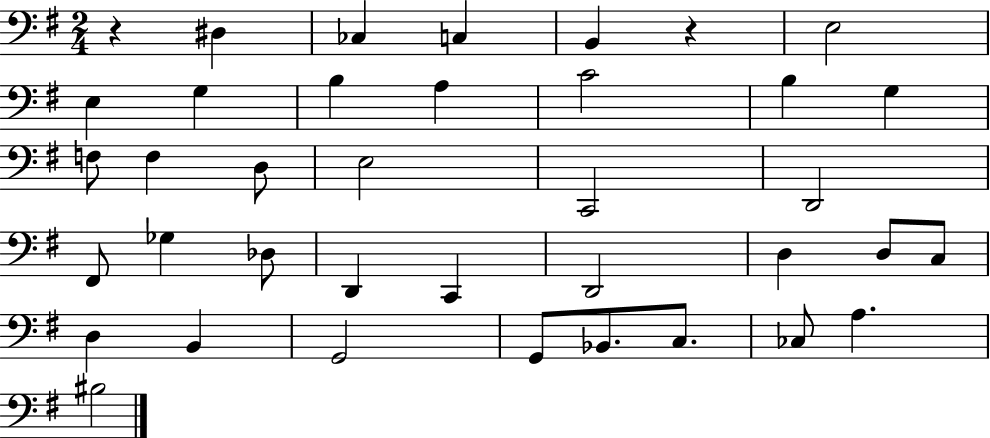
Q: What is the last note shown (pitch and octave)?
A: B#3